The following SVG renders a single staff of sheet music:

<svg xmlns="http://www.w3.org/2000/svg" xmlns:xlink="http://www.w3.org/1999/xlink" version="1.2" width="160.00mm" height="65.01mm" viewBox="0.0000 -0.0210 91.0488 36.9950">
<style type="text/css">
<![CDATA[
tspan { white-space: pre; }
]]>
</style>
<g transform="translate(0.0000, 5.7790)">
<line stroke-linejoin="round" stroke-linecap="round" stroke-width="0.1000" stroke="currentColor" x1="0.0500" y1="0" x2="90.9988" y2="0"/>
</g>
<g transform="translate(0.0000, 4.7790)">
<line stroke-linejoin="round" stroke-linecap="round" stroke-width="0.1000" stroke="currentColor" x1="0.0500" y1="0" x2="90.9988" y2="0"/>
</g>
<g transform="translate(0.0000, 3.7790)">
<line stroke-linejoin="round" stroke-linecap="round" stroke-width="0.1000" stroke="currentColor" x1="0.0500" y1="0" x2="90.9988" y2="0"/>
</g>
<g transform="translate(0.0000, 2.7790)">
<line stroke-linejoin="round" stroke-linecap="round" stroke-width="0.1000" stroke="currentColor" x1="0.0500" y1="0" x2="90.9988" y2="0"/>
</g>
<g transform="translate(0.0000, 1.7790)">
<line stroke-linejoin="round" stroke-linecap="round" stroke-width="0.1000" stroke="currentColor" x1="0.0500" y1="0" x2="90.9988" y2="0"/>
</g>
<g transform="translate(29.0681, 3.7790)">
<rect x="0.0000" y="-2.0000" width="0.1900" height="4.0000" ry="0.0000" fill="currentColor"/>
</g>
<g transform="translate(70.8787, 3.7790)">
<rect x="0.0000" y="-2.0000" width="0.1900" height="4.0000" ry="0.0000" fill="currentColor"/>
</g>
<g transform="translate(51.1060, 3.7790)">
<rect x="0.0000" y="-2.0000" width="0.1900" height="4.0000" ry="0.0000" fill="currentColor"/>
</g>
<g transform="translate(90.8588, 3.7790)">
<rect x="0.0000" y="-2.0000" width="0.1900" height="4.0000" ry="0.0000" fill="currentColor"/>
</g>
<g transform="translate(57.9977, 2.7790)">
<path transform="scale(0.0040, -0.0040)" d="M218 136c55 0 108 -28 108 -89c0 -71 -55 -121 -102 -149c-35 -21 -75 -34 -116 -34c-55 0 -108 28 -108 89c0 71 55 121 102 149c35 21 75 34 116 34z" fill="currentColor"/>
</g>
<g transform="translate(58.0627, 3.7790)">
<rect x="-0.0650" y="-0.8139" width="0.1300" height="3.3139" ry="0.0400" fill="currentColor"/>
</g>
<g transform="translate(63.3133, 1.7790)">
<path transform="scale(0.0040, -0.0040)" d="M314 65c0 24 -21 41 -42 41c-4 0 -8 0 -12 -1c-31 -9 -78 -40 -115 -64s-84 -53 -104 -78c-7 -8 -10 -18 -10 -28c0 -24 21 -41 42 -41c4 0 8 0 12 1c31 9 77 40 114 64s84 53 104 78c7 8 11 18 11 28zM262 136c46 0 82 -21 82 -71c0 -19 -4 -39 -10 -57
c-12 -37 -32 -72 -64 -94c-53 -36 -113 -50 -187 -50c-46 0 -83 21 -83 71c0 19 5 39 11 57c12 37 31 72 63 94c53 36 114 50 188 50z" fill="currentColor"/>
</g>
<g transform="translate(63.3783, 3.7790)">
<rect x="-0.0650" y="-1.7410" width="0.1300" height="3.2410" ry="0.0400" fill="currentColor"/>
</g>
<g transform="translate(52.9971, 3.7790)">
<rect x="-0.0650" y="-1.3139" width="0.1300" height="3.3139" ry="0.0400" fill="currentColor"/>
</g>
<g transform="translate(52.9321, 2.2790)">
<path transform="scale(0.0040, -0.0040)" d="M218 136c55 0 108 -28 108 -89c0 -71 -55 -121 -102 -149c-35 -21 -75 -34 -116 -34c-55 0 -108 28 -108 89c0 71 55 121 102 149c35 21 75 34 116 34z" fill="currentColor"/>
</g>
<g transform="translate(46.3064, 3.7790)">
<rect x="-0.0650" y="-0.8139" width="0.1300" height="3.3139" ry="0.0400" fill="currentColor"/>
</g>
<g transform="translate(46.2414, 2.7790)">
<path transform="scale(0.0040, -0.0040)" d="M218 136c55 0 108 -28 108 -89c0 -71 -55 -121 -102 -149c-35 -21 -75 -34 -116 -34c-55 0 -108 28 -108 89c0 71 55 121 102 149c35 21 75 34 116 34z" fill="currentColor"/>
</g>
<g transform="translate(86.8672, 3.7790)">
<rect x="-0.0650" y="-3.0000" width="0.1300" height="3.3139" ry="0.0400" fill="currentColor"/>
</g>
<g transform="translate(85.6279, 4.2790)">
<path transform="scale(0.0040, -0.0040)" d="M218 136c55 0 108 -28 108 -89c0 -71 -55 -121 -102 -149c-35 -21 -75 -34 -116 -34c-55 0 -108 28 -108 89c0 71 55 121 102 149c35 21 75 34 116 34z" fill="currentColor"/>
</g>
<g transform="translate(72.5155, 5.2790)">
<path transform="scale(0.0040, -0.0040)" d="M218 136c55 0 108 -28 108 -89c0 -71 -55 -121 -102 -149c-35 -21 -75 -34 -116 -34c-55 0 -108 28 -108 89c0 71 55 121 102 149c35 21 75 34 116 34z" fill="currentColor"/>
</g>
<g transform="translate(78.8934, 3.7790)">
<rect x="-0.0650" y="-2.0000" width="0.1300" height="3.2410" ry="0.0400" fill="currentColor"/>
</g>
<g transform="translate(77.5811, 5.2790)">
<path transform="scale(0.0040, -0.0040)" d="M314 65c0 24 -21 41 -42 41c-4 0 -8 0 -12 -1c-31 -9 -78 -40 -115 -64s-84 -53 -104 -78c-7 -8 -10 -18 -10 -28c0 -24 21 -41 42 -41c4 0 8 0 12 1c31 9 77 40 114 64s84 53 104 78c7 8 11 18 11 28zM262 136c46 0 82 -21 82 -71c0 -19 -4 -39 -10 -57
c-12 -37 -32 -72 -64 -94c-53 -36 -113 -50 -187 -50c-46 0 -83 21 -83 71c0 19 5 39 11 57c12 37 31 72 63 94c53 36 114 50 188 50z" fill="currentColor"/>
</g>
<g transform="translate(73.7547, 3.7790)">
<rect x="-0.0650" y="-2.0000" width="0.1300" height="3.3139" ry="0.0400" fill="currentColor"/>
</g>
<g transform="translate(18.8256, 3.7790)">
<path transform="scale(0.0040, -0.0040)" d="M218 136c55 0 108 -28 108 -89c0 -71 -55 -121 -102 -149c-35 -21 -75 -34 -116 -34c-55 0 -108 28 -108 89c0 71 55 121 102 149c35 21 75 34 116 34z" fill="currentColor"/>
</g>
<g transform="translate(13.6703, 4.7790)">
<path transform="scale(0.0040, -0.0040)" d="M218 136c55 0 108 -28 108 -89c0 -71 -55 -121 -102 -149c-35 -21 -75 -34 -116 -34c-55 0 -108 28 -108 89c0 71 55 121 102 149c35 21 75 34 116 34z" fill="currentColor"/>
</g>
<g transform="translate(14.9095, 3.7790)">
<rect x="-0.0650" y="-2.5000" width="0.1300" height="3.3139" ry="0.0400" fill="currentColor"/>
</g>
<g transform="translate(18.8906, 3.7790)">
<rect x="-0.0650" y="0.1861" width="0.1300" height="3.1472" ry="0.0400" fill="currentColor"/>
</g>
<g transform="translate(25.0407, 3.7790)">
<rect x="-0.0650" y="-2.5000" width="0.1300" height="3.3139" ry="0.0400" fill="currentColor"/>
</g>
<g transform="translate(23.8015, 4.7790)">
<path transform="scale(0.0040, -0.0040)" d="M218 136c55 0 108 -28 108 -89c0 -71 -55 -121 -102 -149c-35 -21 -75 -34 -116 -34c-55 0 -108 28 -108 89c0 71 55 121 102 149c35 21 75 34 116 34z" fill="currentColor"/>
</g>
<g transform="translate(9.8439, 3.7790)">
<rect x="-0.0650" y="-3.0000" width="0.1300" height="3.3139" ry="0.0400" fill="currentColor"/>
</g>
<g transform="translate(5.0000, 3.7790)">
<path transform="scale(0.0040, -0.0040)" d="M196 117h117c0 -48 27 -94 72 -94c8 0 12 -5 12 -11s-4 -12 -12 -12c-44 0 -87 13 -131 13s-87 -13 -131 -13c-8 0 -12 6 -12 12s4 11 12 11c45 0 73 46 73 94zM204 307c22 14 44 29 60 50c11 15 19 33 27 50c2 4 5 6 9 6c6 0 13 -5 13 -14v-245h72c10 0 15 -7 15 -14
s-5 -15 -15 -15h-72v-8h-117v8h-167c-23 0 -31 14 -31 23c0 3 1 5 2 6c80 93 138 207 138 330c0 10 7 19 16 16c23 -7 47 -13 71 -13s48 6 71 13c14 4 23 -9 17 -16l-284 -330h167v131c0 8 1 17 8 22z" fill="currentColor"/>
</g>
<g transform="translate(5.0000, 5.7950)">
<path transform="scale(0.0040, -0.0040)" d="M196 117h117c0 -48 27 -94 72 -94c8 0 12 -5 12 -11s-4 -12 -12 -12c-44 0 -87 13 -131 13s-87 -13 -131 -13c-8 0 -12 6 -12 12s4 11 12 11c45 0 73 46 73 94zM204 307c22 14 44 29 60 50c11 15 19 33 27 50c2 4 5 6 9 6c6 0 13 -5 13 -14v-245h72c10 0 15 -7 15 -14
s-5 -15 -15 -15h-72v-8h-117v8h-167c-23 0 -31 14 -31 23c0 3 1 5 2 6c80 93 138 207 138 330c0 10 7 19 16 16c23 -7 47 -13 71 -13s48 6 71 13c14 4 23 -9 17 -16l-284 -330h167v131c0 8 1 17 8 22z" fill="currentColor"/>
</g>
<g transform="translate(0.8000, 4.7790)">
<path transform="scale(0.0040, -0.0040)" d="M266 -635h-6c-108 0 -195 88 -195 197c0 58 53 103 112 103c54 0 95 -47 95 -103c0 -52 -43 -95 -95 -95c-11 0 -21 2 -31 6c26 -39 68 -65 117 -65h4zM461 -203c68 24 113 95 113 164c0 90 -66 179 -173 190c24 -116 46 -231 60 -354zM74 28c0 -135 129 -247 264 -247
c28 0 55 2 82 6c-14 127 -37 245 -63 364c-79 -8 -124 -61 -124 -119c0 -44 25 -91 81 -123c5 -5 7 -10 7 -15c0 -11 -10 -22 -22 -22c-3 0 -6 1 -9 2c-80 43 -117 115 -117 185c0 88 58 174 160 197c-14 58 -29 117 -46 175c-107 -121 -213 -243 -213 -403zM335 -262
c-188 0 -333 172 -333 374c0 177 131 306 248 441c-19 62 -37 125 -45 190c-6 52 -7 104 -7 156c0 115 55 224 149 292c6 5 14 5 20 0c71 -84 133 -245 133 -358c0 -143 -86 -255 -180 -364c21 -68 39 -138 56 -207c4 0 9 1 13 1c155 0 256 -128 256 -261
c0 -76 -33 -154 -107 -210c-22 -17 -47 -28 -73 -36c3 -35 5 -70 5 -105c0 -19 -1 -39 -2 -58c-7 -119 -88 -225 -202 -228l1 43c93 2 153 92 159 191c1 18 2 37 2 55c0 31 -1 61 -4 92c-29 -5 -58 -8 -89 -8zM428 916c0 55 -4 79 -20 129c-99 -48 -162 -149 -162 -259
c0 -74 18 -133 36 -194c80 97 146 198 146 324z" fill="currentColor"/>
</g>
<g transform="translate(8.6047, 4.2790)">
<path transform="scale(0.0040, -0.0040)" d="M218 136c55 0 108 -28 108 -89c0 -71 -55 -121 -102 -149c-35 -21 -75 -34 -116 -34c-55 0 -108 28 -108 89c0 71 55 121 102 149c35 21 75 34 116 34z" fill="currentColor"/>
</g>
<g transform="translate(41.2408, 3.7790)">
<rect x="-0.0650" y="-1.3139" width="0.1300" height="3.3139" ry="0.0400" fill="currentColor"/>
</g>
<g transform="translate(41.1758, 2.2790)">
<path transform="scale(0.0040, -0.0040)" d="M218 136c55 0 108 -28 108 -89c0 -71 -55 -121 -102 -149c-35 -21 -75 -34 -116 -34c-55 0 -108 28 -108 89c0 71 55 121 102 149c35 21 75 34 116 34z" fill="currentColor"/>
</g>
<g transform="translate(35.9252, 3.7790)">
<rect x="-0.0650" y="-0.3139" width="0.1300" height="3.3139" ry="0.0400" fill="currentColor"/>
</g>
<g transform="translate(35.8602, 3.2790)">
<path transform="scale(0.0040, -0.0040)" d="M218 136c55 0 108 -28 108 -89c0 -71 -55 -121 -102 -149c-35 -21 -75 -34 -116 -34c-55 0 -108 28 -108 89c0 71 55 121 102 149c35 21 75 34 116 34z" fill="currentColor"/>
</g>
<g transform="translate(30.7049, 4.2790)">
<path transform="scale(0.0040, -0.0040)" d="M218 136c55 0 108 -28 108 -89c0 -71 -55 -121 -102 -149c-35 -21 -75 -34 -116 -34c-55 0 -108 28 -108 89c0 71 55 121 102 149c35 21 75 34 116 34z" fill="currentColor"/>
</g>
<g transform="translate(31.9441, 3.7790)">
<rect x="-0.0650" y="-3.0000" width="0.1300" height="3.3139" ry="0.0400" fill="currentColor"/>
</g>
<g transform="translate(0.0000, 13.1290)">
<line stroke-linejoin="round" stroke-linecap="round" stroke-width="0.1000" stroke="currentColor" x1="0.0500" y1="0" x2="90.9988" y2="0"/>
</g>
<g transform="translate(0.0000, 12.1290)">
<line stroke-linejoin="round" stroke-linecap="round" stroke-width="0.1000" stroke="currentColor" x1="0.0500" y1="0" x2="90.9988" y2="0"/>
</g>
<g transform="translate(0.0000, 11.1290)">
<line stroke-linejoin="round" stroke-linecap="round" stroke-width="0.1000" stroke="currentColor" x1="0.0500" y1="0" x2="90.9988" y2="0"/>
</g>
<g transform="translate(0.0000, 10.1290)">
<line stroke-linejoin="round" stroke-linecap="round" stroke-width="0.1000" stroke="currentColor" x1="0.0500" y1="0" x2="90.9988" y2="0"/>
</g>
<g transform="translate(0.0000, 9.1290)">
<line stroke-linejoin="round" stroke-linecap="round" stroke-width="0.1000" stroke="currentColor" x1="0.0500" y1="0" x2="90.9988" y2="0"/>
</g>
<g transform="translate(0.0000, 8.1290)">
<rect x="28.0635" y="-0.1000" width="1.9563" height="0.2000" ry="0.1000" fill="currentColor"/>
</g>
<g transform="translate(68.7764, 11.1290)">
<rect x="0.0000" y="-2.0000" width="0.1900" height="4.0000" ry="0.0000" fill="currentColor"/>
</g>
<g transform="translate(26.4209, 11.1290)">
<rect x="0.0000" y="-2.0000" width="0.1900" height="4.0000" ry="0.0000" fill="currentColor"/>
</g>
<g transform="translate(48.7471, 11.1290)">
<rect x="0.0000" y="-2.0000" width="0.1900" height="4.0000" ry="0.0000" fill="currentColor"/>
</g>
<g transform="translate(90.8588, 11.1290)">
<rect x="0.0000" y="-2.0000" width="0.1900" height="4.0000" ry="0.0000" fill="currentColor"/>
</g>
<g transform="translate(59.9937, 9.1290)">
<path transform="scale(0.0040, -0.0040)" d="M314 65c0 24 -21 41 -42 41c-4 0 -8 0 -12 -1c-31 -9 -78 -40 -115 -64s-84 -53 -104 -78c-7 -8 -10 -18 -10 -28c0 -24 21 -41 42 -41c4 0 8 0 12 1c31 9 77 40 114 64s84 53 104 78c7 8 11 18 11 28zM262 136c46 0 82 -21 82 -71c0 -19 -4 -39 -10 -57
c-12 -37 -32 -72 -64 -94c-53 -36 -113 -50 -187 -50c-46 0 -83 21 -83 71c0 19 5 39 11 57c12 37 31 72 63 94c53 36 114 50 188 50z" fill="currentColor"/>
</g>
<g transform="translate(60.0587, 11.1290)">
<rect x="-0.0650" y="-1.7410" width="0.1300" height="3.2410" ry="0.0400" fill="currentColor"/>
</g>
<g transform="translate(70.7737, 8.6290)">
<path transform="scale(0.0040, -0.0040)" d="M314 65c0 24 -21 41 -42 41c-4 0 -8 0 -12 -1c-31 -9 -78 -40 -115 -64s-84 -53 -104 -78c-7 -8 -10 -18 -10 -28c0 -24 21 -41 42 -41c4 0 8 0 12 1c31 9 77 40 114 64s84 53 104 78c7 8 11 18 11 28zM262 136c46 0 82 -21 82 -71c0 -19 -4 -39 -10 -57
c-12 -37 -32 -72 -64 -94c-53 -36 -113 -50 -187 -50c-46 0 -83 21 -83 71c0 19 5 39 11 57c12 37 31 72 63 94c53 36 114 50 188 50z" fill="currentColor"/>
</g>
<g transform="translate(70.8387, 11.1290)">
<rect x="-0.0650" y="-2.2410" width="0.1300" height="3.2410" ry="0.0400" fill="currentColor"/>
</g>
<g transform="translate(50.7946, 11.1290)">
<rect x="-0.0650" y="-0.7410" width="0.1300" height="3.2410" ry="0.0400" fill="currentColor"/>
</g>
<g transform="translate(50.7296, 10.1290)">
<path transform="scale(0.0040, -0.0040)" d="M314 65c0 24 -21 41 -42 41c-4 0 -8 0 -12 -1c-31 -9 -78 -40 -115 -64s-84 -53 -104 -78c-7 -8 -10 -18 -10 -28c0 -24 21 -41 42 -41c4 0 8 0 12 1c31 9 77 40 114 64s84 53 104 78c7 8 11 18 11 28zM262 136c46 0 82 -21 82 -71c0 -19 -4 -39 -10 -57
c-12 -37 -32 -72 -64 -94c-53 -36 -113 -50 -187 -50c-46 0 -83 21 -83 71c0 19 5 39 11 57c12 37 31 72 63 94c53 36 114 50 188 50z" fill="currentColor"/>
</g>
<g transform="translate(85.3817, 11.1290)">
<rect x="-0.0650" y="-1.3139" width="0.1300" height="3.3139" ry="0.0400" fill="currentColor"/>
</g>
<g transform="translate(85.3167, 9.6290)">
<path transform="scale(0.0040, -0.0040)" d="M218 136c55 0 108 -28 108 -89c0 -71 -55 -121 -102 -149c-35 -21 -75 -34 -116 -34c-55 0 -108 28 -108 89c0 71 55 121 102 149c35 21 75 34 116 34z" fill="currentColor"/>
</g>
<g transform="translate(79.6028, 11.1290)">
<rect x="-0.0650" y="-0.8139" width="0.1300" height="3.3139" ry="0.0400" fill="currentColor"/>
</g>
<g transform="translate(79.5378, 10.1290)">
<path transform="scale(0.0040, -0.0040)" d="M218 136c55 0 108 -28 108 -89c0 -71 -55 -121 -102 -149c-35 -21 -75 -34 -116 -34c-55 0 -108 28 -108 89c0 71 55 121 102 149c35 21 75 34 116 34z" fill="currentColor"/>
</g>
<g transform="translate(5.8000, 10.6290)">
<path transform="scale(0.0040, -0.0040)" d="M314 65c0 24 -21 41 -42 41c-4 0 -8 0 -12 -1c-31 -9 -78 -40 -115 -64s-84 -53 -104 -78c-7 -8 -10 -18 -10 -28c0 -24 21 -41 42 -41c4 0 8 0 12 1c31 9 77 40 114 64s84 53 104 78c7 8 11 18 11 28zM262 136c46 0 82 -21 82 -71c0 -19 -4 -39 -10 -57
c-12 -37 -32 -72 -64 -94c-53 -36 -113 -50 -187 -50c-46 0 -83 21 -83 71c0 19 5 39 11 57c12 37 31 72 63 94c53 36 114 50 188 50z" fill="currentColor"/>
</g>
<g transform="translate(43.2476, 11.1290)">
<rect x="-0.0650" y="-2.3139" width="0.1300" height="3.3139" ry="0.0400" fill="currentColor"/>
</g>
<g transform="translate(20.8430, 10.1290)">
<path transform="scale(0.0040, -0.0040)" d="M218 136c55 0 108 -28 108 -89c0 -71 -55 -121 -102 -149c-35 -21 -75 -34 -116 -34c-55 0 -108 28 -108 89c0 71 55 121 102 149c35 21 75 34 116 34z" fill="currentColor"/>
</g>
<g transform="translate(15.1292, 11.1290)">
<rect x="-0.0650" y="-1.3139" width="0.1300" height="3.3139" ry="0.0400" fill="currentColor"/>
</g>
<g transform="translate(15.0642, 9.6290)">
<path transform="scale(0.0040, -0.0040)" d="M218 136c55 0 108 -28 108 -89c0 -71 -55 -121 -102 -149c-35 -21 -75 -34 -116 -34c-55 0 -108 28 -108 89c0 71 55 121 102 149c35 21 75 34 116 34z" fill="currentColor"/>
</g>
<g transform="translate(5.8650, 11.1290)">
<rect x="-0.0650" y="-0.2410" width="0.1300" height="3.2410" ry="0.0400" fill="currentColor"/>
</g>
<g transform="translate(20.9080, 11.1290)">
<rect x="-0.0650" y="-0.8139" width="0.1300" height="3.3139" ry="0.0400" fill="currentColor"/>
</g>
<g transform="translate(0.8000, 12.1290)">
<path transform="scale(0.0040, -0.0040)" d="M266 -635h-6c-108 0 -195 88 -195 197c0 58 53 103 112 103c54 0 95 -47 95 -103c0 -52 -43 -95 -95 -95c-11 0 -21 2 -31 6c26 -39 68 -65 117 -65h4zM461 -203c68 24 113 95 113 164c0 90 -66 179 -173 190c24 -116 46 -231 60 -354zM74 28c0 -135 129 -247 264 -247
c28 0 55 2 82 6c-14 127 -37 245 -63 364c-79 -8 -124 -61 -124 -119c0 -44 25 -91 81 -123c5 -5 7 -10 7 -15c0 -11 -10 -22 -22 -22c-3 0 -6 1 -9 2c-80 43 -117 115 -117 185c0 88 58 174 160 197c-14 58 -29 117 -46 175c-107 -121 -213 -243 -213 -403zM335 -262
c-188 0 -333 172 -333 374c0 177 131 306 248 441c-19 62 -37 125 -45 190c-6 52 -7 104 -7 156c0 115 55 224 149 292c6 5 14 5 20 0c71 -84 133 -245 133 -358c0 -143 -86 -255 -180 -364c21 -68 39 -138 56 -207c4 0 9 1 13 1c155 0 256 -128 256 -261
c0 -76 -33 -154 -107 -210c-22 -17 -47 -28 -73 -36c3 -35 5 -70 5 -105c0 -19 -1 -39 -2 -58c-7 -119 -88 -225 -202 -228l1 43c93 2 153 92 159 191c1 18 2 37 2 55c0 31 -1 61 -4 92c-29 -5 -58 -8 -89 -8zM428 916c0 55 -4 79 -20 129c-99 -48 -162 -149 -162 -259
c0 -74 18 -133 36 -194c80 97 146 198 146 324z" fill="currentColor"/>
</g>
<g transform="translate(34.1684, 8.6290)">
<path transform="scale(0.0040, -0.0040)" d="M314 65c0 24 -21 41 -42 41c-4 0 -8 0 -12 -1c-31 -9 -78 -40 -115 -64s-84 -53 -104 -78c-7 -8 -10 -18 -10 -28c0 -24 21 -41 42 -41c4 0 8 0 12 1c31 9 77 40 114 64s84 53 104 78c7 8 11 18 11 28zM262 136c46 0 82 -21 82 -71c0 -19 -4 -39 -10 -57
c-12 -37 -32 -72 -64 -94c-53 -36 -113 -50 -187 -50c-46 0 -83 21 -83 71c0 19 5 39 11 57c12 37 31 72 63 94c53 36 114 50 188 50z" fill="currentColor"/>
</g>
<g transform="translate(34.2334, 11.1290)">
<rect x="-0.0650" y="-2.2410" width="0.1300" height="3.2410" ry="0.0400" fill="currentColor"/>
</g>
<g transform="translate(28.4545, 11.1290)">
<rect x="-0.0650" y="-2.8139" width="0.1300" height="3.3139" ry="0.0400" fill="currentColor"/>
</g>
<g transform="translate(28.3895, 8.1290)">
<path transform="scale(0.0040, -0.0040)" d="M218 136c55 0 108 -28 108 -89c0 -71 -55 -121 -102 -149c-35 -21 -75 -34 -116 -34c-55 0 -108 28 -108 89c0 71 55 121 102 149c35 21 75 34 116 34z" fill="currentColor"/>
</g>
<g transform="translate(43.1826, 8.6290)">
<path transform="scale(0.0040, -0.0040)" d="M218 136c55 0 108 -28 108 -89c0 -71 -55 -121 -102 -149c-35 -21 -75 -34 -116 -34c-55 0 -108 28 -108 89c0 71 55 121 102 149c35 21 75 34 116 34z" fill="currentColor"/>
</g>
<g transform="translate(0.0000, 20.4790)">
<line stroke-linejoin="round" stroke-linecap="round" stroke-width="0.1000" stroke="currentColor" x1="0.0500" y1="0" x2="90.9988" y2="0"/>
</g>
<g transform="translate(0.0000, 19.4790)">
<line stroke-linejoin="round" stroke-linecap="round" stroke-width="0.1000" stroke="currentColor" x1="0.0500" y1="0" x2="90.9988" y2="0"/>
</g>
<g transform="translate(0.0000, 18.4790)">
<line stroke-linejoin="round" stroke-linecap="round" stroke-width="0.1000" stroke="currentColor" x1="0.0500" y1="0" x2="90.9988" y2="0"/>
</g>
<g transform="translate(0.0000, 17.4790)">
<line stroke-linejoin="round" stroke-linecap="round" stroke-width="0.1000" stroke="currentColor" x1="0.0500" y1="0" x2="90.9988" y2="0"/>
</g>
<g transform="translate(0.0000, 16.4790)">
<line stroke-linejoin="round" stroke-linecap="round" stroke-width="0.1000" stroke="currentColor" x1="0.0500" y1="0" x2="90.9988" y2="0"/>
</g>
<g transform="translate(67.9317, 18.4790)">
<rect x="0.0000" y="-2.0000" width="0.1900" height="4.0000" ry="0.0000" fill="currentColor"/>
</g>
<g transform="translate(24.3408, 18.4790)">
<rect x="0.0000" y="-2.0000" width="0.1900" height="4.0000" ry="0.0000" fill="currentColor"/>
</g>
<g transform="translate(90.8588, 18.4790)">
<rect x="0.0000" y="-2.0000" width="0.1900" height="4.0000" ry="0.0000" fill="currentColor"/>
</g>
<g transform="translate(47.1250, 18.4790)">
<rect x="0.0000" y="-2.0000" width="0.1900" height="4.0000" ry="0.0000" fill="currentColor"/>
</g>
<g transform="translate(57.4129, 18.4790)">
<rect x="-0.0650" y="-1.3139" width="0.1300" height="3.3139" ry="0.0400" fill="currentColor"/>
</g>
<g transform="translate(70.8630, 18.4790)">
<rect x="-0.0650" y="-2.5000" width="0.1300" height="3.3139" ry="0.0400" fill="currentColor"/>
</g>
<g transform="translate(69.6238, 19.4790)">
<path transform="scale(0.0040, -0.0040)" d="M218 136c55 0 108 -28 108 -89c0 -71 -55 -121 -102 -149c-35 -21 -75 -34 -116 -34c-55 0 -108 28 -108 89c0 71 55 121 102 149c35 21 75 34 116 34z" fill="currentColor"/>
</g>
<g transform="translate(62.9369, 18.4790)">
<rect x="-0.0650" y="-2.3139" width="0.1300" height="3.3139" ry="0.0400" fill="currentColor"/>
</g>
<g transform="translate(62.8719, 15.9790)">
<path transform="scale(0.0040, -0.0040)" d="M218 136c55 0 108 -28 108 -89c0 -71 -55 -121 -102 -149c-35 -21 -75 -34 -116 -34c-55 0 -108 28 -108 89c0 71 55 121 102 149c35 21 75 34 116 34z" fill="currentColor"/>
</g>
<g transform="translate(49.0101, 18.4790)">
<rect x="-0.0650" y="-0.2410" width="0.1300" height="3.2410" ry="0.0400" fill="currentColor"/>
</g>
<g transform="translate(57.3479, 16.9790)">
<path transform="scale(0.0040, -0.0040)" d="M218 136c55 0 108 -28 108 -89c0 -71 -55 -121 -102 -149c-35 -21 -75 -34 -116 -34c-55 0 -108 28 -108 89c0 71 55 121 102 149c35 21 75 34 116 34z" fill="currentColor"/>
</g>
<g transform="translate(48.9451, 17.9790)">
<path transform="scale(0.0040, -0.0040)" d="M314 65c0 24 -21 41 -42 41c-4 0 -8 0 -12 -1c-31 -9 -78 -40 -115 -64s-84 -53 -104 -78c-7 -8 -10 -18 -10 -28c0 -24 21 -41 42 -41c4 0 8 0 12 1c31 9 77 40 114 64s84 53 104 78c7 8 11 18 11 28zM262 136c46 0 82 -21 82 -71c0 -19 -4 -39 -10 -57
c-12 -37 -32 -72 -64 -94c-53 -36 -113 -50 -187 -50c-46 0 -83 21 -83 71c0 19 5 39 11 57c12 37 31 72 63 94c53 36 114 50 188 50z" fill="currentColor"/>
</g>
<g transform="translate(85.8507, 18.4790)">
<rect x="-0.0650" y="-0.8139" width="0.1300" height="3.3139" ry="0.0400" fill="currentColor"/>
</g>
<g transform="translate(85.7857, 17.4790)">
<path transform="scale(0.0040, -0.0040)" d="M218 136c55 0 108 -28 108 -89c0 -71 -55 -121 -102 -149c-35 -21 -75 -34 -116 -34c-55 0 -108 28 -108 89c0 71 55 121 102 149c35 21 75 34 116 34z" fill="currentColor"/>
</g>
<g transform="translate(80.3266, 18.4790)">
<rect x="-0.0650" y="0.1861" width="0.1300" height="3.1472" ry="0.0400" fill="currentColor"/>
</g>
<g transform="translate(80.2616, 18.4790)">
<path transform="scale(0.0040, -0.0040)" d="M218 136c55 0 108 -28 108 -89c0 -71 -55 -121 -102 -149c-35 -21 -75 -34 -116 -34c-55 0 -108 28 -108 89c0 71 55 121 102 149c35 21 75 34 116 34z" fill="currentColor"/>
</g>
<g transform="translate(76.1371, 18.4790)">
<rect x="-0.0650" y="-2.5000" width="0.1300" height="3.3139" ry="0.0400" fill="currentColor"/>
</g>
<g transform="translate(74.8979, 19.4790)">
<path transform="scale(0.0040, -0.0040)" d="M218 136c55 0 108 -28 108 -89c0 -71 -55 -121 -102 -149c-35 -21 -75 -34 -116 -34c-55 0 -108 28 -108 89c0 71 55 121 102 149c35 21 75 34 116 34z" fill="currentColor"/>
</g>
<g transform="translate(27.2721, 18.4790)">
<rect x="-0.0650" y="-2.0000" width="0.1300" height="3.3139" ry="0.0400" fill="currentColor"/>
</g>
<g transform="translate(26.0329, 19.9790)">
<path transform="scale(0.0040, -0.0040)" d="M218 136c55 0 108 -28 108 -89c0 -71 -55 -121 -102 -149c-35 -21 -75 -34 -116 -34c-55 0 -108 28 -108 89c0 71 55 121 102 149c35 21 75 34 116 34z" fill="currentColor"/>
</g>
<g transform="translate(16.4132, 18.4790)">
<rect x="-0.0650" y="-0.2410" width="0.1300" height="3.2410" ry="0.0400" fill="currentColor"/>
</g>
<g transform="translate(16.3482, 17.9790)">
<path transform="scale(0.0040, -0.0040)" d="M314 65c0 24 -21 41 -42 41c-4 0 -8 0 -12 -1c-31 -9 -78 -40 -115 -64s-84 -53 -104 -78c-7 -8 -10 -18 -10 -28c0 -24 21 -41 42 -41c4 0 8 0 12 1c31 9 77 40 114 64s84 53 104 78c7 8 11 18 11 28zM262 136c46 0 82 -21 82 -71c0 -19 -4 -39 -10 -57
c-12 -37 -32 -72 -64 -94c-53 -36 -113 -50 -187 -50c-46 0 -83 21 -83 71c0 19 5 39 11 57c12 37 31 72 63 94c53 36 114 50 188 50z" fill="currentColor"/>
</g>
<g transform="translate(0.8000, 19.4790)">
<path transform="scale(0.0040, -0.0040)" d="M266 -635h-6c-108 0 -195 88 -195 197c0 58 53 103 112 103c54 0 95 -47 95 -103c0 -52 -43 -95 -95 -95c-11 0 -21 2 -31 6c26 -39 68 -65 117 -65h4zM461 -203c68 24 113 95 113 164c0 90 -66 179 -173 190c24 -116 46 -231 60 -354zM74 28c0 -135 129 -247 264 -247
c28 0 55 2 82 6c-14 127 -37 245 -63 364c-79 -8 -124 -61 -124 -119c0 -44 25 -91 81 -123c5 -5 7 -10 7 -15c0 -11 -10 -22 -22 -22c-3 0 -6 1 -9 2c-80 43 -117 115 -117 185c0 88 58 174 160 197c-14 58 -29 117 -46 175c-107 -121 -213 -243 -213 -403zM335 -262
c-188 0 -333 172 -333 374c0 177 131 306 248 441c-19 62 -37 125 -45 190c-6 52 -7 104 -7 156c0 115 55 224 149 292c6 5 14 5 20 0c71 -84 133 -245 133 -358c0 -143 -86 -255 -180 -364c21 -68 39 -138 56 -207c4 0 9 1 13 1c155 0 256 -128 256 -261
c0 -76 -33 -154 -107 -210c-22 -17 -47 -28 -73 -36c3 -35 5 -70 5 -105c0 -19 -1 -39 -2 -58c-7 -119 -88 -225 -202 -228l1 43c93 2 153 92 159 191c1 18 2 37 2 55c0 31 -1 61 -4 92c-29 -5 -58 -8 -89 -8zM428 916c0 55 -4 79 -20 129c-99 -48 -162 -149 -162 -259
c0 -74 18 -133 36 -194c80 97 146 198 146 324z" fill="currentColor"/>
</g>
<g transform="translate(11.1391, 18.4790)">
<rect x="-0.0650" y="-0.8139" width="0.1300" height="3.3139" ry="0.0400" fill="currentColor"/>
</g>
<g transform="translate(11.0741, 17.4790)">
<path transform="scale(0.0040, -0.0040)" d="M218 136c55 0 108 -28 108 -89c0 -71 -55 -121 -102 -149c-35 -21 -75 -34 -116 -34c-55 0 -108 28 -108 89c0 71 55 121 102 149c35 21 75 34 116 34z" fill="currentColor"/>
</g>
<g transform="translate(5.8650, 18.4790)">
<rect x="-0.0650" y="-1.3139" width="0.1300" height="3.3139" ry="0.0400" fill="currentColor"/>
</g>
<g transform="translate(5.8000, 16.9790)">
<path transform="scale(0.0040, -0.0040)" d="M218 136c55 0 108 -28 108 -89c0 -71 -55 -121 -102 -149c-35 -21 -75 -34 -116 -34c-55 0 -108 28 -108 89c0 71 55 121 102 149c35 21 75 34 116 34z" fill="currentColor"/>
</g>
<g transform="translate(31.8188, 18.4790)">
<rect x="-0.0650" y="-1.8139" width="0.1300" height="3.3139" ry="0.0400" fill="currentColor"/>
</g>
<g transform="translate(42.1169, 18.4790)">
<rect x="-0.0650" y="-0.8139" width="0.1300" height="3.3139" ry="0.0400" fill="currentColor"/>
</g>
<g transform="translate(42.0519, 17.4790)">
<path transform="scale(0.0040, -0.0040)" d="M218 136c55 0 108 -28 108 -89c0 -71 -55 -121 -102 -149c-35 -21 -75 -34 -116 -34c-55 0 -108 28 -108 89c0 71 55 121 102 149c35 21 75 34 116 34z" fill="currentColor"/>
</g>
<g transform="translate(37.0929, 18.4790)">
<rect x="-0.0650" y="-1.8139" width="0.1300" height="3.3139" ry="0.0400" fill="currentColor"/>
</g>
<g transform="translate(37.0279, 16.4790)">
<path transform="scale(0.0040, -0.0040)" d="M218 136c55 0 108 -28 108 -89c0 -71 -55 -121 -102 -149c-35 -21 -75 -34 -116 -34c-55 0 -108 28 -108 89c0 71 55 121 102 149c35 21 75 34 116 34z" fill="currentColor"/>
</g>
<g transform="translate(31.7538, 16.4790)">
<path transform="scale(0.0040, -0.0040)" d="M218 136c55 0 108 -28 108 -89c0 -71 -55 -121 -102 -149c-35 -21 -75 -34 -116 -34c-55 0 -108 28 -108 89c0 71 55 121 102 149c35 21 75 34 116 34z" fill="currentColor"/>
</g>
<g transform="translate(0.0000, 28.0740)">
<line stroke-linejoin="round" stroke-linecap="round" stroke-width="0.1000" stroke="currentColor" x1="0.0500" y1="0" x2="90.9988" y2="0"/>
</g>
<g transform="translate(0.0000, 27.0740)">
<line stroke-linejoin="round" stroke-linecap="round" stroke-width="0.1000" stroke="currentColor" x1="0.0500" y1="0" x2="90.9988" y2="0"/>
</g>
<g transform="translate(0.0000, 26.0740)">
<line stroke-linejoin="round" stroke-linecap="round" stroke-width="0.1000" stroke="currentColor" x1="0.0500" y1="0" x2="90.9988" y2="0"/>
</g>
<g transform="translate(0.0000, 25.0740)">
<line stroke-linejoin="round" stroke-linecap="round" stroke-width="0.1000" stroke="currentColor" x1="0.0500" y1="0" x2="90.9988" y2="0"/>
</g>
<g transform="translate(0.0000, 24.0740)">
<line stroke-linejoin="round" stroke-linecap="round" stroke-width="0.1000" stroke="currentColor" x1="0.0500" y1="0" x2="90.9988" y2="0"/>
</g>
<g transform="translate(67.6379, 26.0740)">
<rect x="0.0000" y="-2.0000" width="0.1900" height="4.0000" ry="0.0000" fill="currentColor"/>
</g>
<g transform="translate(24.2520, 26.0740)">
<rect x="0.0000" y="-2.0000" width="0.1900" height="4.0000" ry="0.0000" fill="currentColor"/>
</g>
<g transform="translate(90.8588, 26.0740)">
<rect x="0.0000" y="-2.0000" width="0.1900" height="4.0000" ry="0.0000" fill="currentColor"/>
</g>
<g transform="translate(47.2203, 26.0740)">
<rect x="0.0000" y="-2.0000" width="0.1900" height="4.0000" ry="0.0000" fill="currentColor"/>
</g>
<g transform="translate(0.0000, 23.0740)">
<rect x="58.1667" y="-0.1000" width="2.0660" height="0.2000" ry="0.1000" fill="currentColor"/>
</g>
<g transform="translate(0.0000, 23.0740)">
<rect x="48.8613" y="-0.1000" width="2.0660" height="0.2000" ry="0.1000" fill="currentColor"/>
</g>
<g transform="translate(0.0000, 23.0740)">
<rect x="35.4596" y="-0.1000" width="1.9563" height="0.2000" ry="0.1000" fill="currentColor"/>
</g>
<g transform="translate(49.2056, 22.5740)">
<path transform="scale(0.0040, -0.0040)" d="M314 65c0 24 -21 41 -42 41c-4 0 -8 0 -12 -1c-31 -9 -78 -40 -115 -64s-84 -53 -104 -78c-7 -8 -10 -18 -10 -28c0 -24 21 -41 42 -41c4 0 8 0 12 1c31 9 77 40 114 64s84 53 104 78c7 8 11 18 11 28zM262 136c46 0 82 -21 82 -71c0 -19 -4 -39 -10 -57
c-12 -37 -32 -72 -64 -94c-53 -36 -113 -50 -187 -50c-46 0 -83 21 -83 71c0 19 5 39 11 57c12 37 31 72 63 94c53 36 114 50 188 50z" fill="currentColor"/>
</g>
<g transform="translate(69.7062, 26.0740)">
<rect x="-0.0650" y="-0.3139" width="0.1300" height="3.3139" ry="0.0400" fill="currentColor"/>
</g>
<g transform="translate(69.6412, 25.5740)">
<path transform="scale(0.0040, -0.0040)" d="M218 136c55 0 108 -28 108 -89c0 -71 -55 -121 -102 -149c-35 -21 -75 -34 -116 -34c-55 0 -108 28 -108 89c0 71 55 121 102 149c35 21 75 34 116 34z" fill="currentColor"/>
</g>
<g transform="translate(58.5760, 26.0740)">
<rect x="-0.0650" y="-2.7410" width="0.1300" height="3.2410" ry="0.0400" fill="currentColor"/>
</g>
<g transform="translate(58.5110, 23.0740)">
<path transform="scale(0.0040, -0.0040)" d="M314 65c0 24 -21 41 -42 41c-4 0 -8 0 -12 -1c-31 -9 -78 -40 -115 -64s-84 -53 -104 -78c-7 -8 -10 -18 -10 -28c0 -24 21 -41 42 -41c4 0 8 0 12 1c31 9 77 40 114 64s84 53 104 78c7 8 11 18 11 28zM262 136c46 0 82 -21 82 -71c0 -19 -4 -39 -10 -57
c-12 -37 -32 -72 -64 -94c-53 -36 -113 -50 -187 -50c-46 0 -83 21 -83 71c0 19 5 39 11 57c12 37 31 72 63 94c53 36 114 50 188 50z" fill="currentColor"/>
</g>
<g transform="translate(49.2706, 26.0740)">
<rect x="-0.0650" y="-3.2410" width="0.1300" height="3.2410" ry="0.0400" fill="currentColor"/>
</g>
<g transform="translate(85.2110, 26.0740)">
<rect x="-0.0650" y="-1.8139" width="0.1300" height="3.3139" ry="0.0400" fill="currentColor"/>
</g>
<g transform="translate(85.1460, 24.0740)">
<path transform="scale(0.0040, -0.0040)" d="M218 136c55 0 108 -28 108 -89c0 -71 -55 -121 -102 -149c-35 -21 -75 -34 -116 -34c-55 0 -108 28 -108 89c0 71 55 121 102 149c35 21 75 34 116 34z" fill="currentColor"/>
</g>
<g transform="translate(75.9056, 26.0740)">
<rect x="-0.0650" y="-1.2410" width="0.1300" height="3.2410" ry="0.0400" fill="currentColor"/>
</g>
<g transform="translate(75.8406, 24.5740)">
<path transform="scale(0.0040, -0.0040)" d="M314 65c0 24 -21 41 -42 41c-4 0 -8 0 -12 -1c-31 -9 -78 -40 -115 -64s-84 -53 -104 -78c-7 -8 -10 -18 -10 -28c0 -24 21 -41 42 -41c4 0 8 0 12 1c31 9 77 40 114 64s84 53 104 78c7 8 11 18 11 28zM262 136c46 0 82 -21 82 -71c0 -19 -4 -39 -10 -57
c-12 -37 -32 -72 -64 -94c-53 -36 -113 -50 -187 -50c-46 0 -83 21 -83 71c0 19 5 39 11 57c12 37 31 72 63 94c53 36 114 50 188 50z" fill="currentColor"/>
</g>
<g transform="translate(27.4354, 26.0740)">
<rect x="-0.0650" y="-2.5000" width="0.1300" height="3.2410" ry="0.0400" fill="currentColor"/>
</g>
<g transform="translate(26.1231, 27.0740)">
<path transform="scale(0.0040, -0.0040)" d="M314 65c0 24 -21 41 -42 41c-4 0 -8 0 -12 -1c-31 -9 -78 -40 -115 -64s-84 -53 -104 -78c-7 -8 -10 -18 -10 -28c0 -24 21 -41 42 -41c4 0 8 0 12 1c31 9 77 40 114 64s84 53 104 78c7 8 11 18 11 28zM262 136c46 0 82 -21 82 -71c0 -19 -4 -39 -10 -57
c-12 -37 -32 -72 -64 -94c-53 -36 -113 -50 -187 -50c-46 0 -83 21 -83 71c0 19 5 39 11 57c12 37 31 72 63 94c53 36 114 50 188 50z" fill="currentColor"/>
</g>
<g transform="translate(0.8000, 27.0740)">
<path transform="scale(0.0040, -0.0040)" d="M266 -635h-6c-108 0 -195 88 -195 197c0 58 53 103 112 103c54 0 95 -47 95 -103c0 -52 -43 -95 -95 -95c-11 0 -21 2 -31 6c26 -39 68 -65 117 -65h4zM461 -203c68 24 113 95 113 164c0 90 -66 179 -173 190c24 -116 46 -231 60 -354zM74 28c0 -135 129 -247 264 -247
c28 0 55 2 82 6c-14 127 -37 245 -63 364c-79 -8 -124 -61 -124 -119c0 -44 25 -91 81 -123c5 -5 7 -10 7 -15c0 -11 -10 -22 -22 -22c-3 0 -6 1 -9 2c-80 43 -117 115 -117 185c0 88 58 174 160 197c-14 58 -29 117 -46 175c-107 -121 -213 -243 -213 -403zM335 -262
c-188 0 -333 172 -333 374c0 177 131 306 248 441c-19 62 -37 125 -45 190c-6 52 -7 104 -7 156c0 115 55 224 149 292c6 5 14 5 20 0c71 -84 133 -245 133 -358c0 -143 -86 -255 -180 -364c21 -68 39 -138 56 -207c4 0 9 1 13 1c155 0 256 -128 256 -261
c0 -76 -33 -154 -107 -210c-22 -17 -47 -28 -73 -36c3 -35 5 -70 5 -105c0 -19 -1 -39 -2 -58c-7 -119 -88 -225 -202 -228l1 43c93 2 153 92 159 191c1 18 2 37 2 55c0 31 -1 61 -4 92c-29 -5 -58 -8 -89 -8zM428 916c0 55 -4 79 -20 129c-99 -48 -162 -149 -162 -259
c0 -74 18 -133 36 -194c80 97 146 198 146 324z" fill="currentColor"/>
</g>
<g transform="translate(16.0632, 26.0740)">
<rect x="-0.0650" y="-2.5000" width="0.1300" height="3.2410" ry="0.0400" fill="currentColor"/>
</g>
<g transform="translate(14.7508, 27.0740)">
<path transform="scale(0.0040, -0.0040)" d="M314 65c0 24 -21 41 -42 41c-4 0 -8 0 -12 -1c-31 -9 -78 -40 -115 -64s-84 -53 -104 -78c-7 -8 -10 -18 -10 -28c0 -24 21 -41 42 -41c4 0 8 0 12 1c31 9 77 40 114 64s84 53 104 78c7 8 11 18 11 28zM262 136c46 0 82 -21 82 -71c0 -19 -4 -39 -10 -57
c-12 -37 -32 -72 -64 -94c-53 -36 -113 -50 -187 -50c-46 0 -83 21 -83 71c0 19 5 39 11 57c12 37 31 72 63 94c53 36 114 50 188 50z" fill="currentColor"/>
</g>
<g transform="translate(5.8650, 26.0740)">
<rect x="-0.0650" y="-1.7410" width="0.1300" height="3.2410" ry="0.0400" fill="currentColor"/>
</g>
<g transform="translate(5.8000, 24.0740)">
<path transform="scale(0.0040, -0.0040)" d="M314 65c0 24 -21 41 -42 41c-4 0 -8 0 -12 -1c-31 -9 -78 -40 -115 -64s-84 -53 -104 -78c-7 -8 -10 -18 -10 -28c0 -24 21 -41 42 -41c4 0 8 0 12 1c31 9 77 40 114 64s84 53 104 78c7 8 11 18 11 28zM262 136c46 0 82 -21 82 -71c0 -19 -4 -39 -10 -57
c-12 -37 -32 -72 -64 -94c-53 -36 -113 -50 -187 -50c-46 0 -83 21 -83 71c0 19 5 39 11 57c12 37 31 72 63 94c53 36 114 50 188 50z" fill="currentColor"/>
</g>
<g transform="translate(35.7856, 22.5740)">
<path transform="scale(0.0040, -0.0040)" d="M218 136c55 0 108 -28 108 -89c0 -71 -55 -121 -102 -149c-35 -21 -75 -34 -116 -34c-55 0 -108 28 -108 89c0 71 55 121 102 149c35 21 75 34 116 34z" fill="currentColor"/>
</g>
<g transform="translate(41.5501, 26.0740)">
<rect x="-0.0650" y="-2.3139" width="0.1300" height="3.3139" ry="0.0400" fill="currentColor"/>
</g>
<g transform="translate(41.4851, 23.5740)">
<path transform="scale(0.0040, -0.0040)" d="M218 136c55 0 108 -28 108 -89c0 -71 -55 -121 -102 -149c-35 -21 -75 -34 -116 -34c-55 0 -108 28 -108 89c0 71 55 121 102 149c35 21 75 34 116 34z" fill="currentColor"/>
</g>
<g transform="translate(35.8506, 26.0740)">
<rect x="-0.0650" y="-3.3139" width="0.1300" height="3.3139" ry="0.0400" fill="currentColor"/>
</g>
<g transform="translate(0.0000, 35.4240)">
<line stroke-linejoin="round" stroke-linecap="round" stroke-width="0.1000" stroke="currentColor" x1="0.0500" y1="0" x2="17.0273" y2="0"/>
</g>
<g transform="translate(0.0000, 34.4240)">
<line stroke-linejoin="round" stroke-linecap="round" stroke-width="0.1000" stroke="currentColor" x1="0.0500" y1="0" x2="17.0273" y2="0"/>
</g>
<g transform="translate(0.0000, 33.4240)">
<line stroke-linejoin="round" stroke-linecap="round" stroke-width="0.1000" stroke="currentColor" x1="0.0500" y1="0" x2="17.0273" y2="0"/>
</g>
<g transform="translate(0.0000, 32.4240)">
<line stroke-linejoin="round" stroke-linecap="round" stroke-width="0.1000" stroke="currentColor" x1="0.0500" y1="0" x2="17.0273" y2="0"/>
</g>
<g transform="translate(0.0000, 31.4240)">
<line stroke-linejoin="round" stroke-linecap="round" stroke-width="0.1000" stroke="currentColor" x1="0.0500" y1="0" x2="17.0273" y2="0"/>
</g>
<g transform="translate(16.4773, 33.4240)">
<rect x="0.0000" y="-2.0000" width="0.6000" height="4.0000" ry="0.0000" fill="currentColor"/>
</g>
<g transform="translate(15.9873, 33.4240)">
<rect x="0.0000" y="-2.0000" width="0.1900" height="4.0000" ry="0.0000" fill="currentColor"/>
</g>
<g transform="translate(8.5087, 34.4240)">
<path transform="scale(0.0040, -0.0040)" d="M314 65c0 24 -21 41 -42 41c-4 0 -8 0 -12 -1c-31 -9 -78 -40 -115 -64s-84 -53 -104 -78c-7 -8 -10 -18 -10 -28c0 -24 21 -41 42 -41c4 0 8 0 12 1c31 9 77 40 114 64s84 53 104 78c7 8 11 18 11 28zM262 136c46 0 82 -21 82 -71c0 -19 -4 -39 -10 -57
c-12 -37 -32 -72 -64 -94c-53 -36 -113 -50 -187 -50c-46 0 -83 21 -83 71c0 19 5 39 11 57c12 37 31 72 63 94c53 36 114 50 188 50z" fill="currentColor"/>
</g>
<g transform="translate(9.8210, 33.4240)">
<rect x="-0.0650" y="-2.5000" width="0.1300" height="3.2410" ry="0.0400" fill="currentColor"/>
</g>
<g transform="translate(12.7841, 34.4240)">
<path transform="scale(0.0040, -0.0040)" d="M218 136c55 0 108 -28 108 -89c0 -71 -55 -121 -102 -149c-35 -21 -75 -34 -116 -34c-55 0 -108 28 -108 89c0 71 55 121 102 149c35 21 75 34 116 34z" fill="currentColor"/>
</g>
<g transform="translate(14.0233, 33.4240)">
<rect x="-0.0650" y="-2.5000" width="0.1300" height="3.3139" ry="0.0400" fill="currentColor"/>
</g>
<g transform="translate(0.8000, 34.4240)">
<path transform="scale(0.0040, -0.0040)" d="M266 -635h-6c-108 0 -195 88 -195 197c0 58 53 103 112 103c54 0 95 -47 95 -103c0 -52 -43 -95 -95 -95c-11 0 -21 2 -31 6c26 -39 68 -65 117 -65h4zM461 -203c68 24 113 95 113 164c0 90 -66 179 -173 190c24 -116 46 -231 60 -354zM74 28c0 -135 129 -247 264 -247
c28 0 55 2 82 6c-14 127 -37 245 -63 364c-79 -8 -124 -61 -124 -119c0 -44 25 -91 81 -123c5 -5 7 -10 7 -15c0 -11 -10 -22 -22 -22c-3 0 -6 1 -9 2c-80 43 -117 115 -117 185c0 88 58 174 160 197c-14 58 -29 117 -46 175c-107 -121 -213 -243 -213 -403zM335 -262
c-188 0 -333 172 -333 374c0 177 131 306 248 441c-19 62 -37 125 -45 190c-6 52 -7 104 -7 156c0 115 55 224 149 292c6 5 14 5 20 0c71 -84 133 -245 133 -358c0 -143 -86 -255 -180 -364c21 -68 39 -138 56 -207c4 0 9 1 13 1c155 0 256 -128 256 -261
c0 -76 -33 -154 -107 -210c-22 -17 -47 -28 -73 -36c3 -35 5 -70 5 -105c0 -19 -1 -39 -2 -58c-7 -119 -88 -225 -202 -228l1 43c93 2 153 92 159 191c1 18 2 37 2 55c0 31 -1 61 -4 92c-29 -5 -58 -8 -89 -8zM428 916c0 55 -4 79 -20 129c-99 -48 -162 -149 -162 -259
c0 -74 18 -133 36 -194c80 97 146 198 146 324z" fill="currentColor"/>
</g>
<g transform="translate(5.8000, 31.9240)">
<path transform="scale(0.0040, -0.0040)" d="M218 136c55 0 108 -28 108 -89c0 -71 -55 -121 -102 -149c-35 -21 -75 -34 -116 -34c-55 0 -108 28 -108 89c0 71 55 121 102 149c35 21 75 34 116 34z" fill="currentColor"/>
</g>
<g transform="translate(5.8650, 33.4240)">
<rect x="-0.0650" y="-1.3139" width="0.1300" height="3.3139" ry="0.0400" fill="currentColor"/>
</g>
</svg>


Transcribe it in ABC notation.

X:1
T:
M:4/4
L:1/8
K:C
A2 G2 B2 G2 | A2 c2 e2 d2 | e2 d2 f4 | F2 F4 A2 |
c4 e2 d2 | a2 g4 g2 | d4 f4 | g4 d2 e2 |
e2 d2 c4 | F2 f2 f2 d2 | c4 e2 g2 | G2 G2 B2 d2 |
f4 G4 | G4 b2 g2 | b4 a4 | c2 e4 f2 |
e2 G4 G2 |]